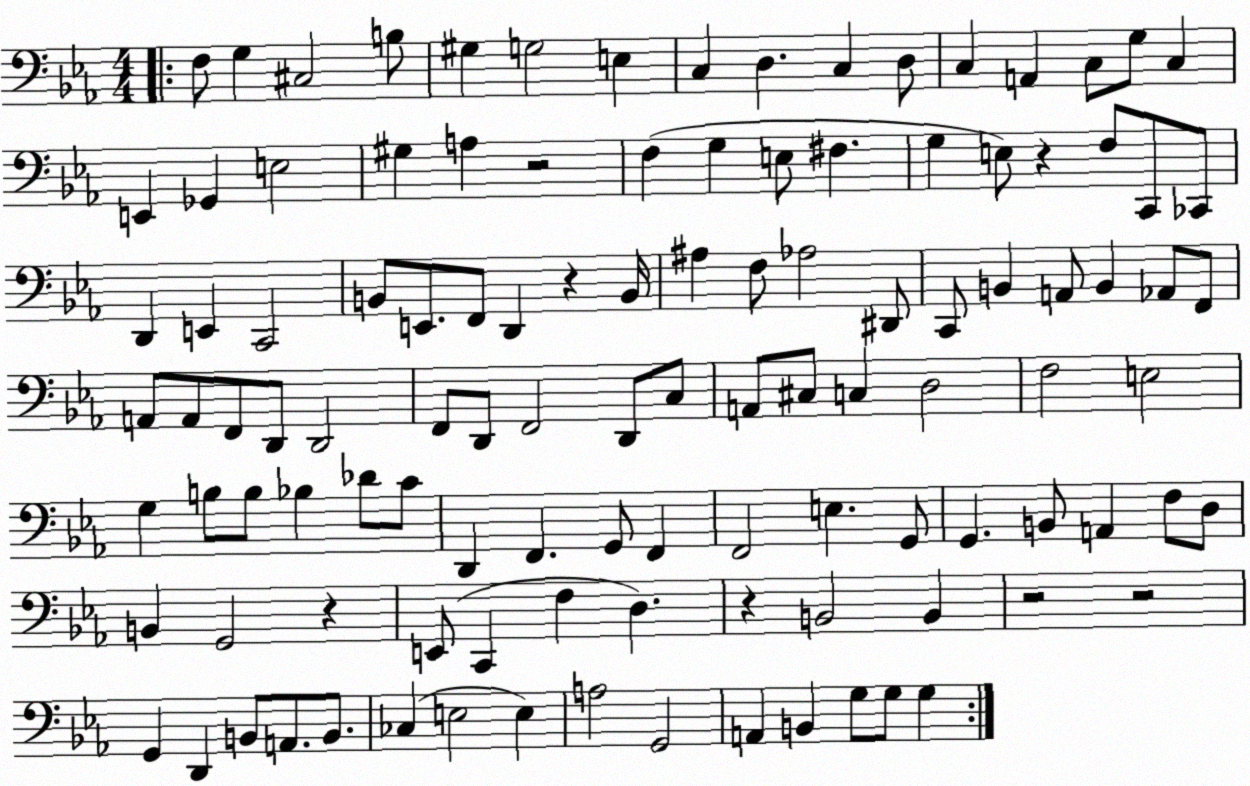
X:1
T:
M:4/4
L:1/8
K:Eb clef=bass
|: F, G,2 ^C,4 =B, | ^G,2 =G,4 =E,2 | C,2 D,3 C,2 D, | C,2 =A,,2 C, G, C,2 |
=E,,2 _G,,2 =E,4 | ^G,2 =A,2 z4 | (F,2 G,2 =E, ^F,3 | G,2 =E,) z2 F, C,, _C,, |
D,,2 =E,,2 C,,4 | =B,, =E,,3/2 F,, D,,2 z2 =B,,/2 | ^A,2 F, _A,4 ^D,, | C,, =B,,2 =A,, =B,,2 _A,, F,, |
=A,, =A,, F,, D,, D,,4 | F,, D,, F,,4 D,, C, | =A,, ^C, =C,2 D,4 | F,4 =E,4 |
G,2 =B, =B, _B,2 _D C | D,,2 F,,3 G,, F,,2 | F,,4 =E,3 G,, | G,,3 =B,, =A,,2 F, D, |
=B,,2 G,,4 z2 | (=E,, C,,2 F,2 D,3) | z2 =B,,4 =B,,2 | z4 z4 |
G,,2 D,,2 =B,, =A,,3/2 =B,,3/2 | (_C,2 =E,4 =E,2) | =A,4 G,,4 | =A,,2 =B,,2 G, G, G,2 :|